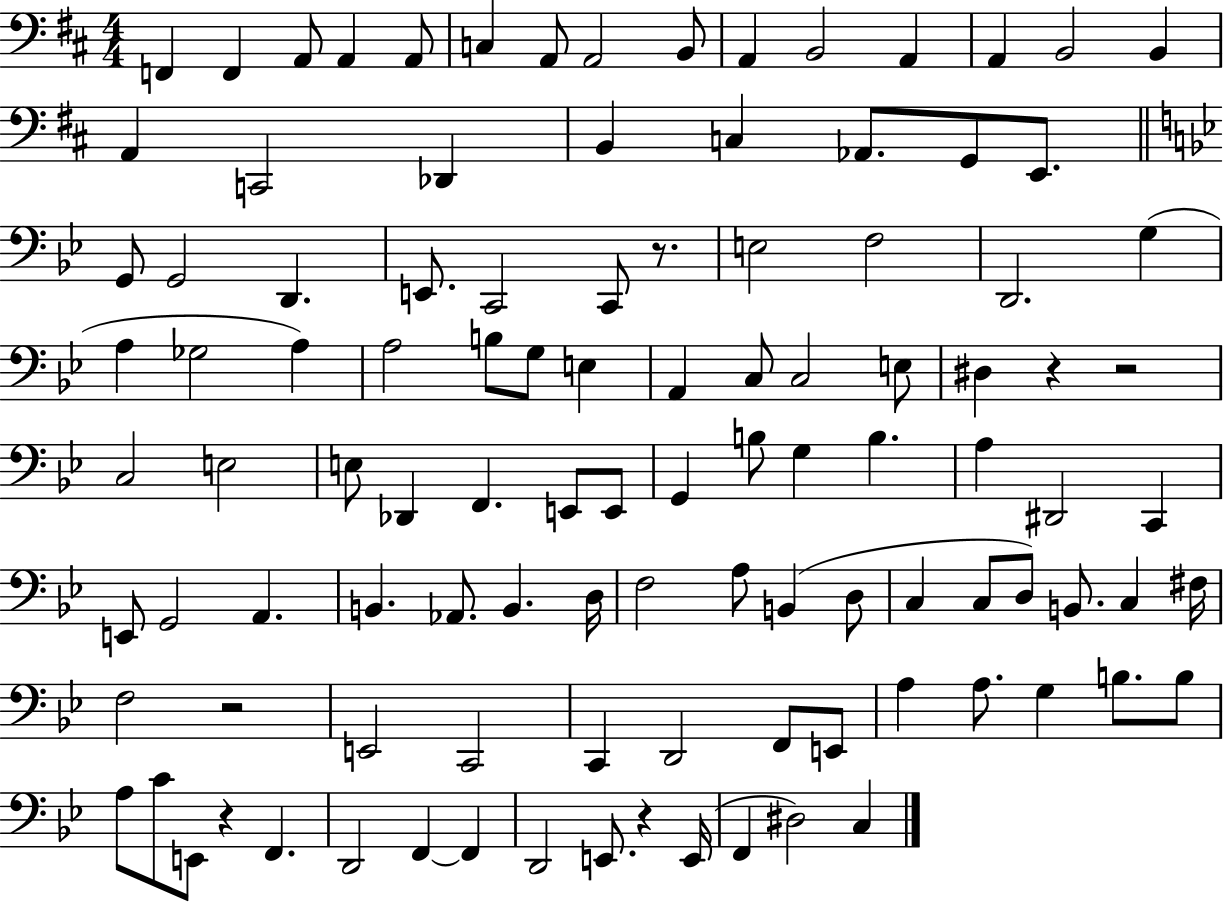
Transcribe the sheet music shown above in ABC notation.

X:1
T:
M:4/4
L:1/8
K:D clef=bass
=F,,2 =F,,2 A,, A,,2 A,, | =C,2 A,, A,,4 B,, | A,,2 B,,4 A,,2 | A,,2 B,,4 B,,2 |
A,,2 =C,,4 _D,,2 | B,,2 =C,2 _A,,3/2 G,, E,,3/2 ||
K:Bb clef=bass
G,, G,,4 D,,3 | =E,,3/2 C,,4 C,, z3/2 | =E,4 F,4 | D,,6 (G,2 |
A,2 _G,4 A,2) | A,4 =B, G, =E,2 | A,,2 C, C,4 =E, | ^D,2 z2 z4 |
C,4 =E,4 | =E, _D,,2 F,,3 =E,, =E,, | G,,2 =B, G,2 =B,3 | A,2 ^D,,4 C,,2 |
=E,, G,,4 A,,3 | =B,,3 _A,,3/2 =B,,3 D,/2 | F,4 A, (=B,,2 D, | C,2 C, D,) =B,,3/2 C,2 ^F,/2 |
F,4 z4 | =E,,4 C,,4 | C,,2 D,,4 F,, =E,, | A,2 A,3/2 G,2 =B,3/2 =B, |
A, C =E,, z2 F,,3 | D,,4 F,,2- F,,2 | D,,4 =E,,3/2 z2 (=E,,/2 | F,,2 ^D,4) C,2 |]